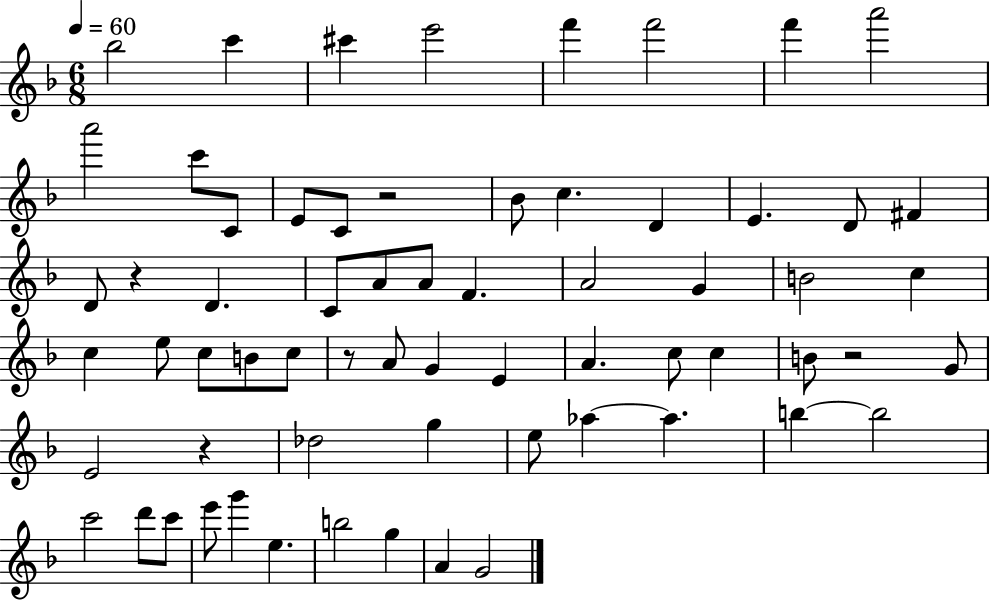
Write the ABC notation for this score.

X:1
T:
M:6/8
L:1/8
Q:1/4=60
K:F
b4 c'2 | ^c'2 e'4 | f'2 f'4 | f'2 a'4 |
a'4 c' C | E C z4 | B c3 D2 | E3 D ^F2 |
D z2 D3 | C A A F3 | A4 G2 | =B4 c2 |
c2 e c =B c | z A G2 E2 | A3 c c2 | =B z4 G |
E4 z2 | _d4 g2 | e _a2- _a3 | =b2- =b4 |
c'4 d' c' | e' g'2 e3 | =b4 g2 | A2 G4 |]